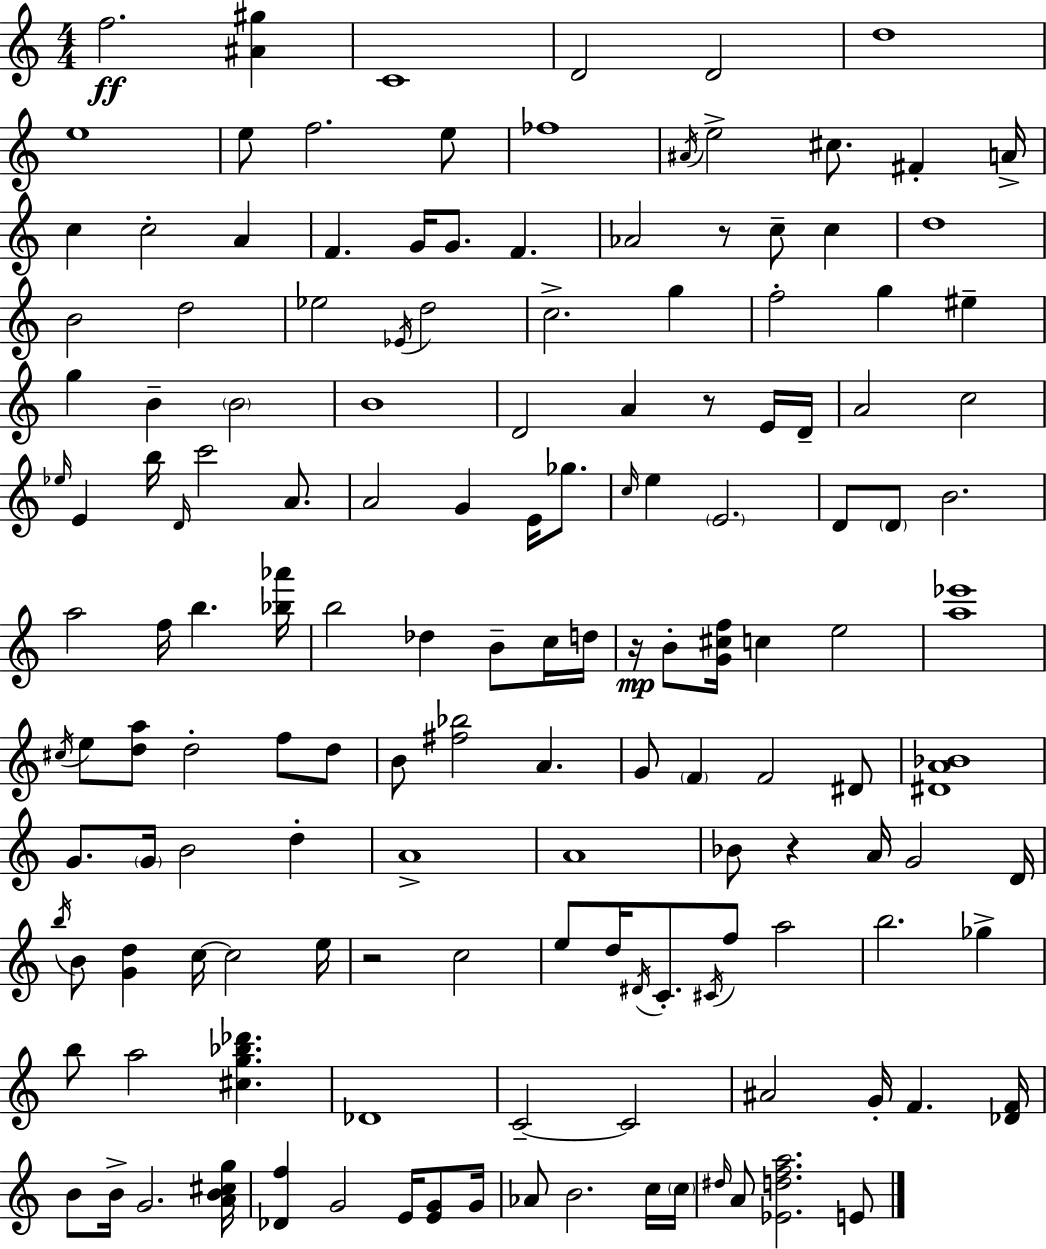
X:1
T:
M:4/4
L:1/8
K:Am
!ff!f6 [^A^g]2 | C8 | D4 D4 | d8 |
e8 | e f6 e | _f8 | {/^A/2} !accent!e4 ^c3/2 .^F2 !accent!=A/2 |
c2 .c4 A2 | F3 G/2 G3/2 F3 | _A4 z !tenuto!c c2 | d8 |
B4 d4 | _e4 {/_E/2} d4 | !accent!c6 g2 | .f4 g2 !tenuto!^e2 |
g2 !tenuto!B2 B4 | B8 | D4 A2 z E/2 !tenuto!D/2 | A4 c4 |
{_e/2} =E2 b/2 {D/2} c'4 A3/2 | A4 G2 E/2 _g3/2 | {c/2} e2 E6 | D D B6 |
a4 f/2 b3 [_b_a']/2 | b4 _d2 !tenuto!B c/2 =d/2 | !mp!z/2 .B [G^cf]/2 =c2 e4 | [a_e']8 |
{/^c/2} e [da] .d4 f d | B [^f_b]4 A3 | G F2 F4 ^D | [^DA_B]8 |
G3/2 G/2 B4 .d2 | !accent!A8 | A8 | _B z2 A/2 G4 D/2 |
{/b/2} B [Gd]2 c/2- c4 e/2 | z4 c4 | e d/2 {/^D/2} .C3/2 {/^C/2} f a4 | b6 !accent!_g2 |
b a4 [^cg_b_d']3 | _D8 | !tenuto!C4- C4 | ^A4 .G/2 F3 [_DF]/2 |
B !accent!B/2 G6 [AB^cg]/2 | [_Df]2 G4 E/2 [EG] G/2 | _A B6 c/2 c/2 | {^d/2} A [_E=dfa]6 =E |]